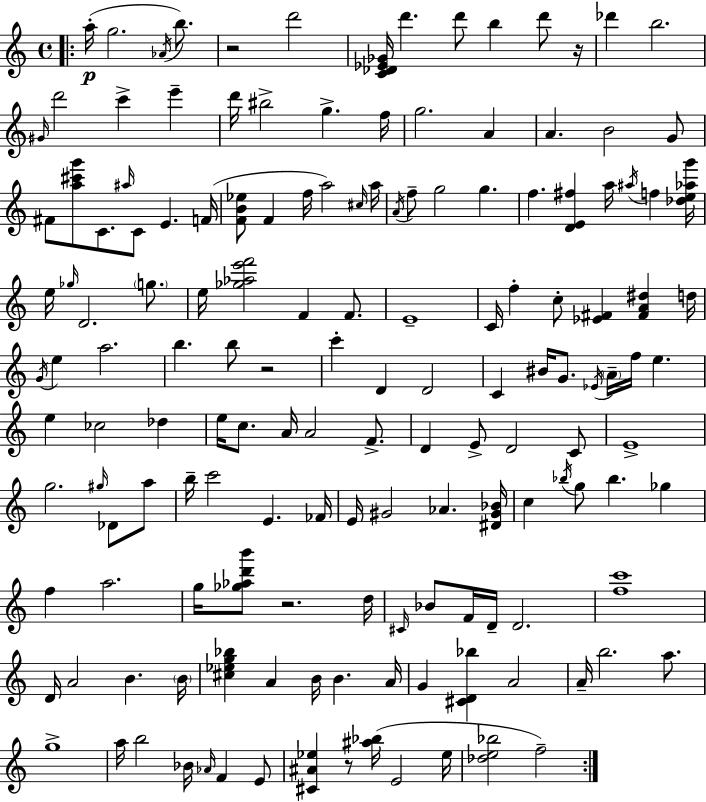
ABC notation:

X:1
T:
M:C
L:1/8
K:Am
|: (!p!.a/2 g6 {/_A/2} b3/2) | z4 d'4 | [C_D_E_G]/2 =d'3 =d' b2 =d' z/2 | _d'2 b6 |
{^G/2} d'4 !accent!c'2 !tenuto!e'2 | d'/2 !accent!^b4 !accent!g3 f/2 | g6 A2 | A3 B4 G |
^F [a^c'g'] =C3/2 {^a/2} =C E3 (=F/2 | [FB_e] F2 f/2 a4) {^c/2} a/2 | {/A/2} !tenuto!f g4 g3 | f3 [DE^f]2 a/2 {/^a/2} =f2 [_de_ag']/2 |
e/2 {_g/2} D6 =g3/2 | e/2 [_g_ae'f']4 F2 F3/2 | !tenuto!E8 | C/2 .f2 .c [_E^F]2 [^FA^d]2 =d/2 |
{/G/2} e2 a6 | b3 b z4 | .c'2 D2 D4 | C2 ^B/2 G3/2 {/_E/2} !tenuto!A/2 f/2 =e3 |
e2 _c4 _d2 | e/2 c3/2 A/2 A4 !accent!F3/2 | D2 !accent!E D4 C | !accent!E8 |
g6 {^g/2} _D a | !tenuto!b/2 c'4 E3 _F/2 | E/2 ^G4 _A3 [^D^G_B]/2 | c2 {/_b/2} g _b3 _g2 |
f2 a6 | g/2 [_g_ad'b'] z6 d/2 | {^C/2} _B F/2 !tenuto!D/2 D6 | [fc']8 |
D/2 A4 B3 B/2 | [^c_eg_b]2 A2 =B/2 =B3 A/2 | G2 [^CD_b]2 A4 | !tenuto!A/2 b6 a3/2 |
!accent!g8 | a/2 b4 _B/2 {_A/2} F2 E | [^C^A_e]2 z ([^a_b]/2 =E4 _e/2 | [_de_b]4 !tenuto!f4) :|